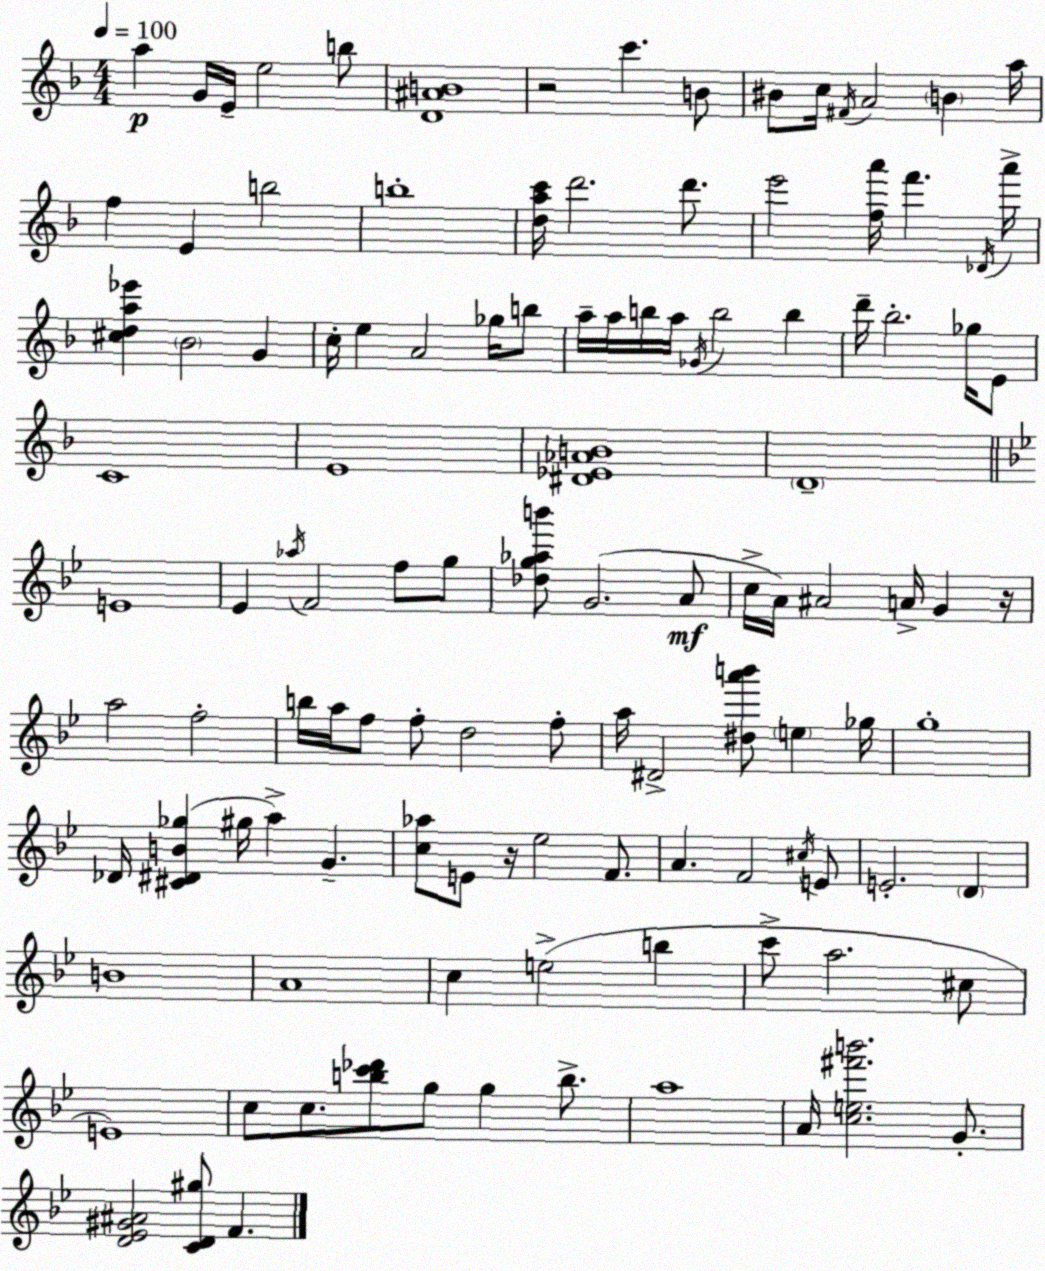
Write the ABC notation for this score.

X:1
T:
M:4/4
L:1/8
Q:1/4=100
K:Dm
!p!a2 G/2 !tenuto!E/2 e4 =b | [D^A=B]8 | z4 c'3 =B | ^B c/2 {/^F/2} A4 =B2 a/2 |
f2 E2 =b4 | .=b8 | [dac']/2 d'6 d'3/2 | e'4 [fa']/2 f'3 {/_D/2} !accent!a'/2 |
[^cda_e']2 B4 G2 | .c/2 e2 A4 _g/2 =b | !tenuto!a/2 a/2 =b/2 a/2 {/_G/2} =b4 =b2 | !tenuto!d'/2 .b6 _g/2 E |
C8 | E8 | [^D_E_A=B]8 | !tenuto!D8 ||
K:Bb
=E8 | E2 {/_a/2} F4 f g | [_dg_a=b'] (G6 !mf!=A | !accent!c/2 A/2) ^A4 !accent!=A/2 G2 z/2 |
a4 .f4 | =b/2 a/2 f .f d4 .f | a/2 !accent!^D4 [^da'=b'] =e2 _g/2 | .g8 |
_D/2 ([^C^D=B_g]2 ^g/2 !accent!a2) !tenuto!=G3 | [c_a] =E z/2 _e4 F3/2 | A3 F4 {/^c/2} =E | .=E6 D2 |
=B8 | A8 | c2 (!accent!=e4 =b2 | !accent!c' a6 ^c |
=E8) | c c3/2 [=bc'_d'] g g2 !accent!=b3/2 | a8 | A/2 [c=e^f'=b']6 .G3/2 |
[DE^G^A]4 [CD^g] F3 |]